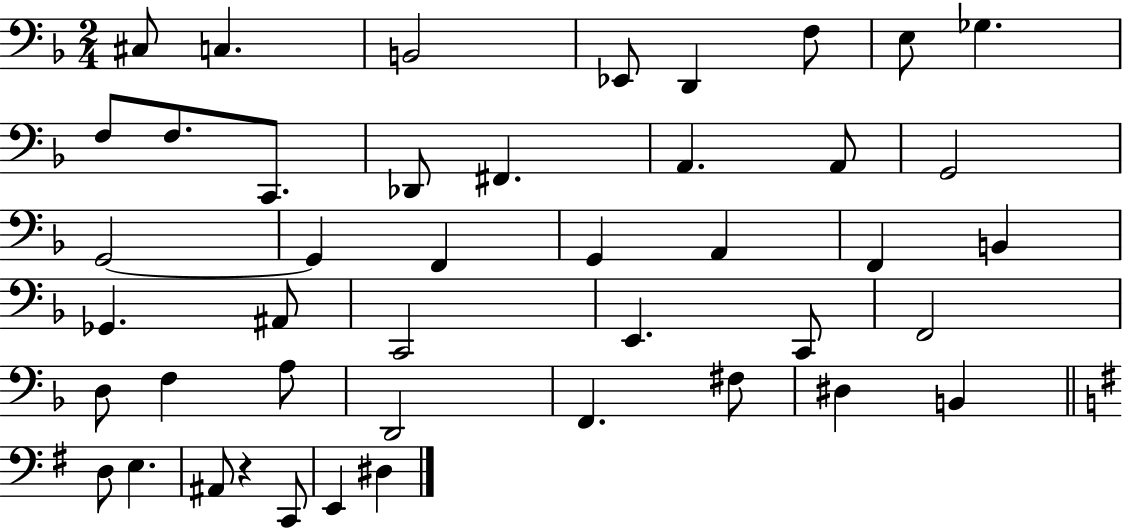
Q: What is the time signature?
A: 2/4